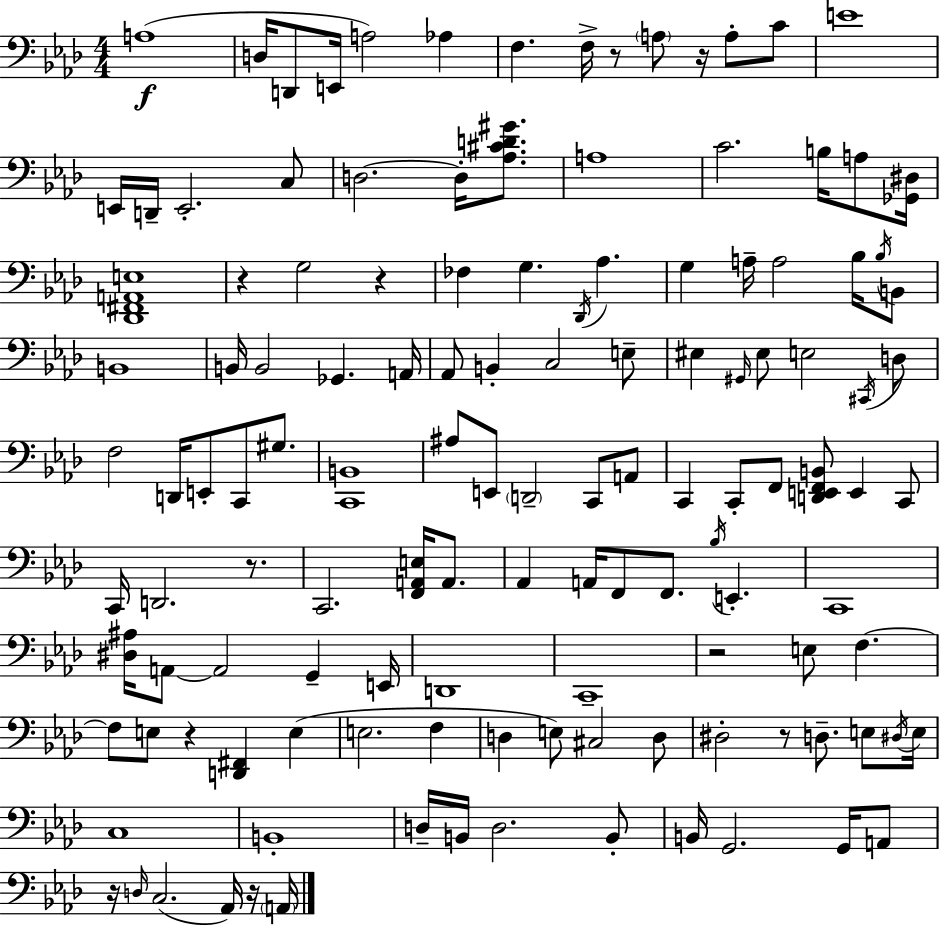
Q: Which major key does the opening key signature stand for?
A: Ab major